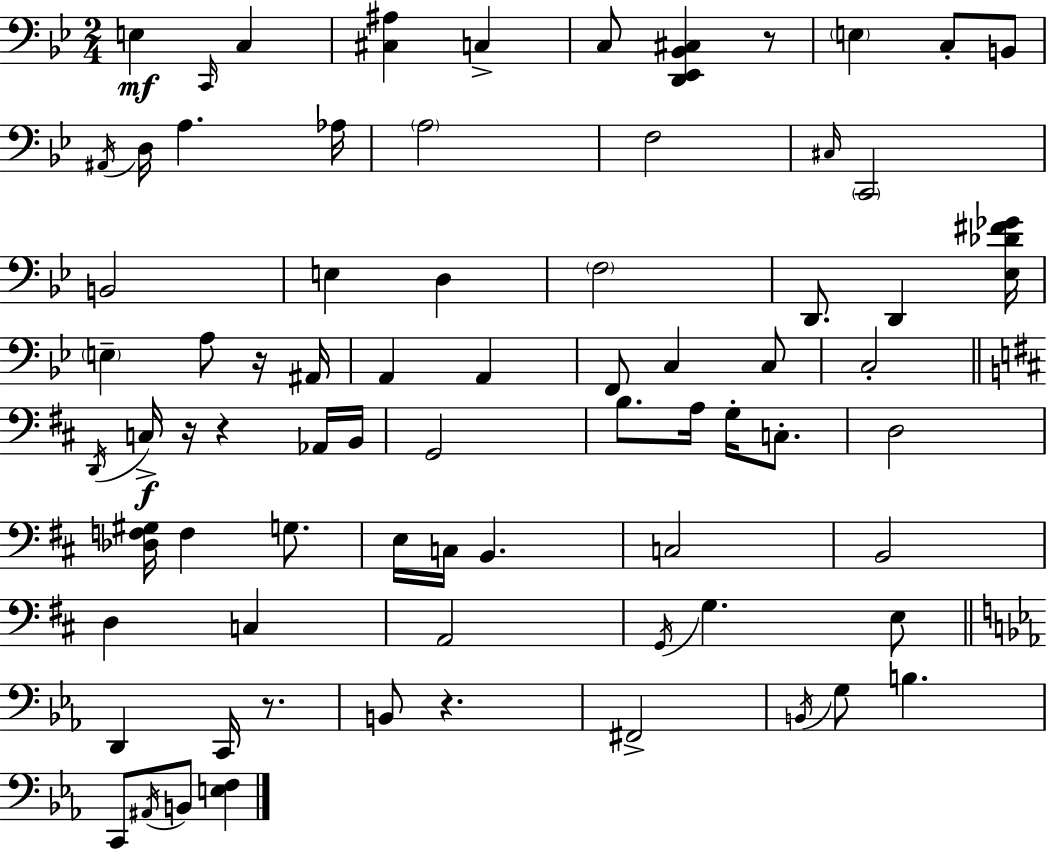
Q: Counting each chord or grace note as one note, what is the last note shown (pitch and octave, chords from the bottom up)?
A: [E3,F3]